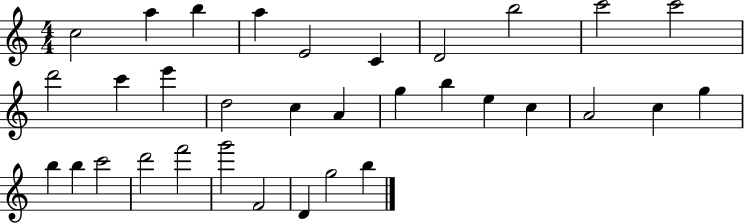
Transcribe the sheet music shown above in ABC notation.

X:1
T:
M:4/4
L:1/8
K:C
c4 a2 b2 | a2 E4 C2 | D4 b4 | c'4 c'4 |
d'4 c'2 e'2 | d4 c2 A2 | g2 b2 e2 c2 | A4 c2 g2 |
b2 b2 c'4 | d'4 f'4 | g'4 F4 | D2 g4 b2 |]